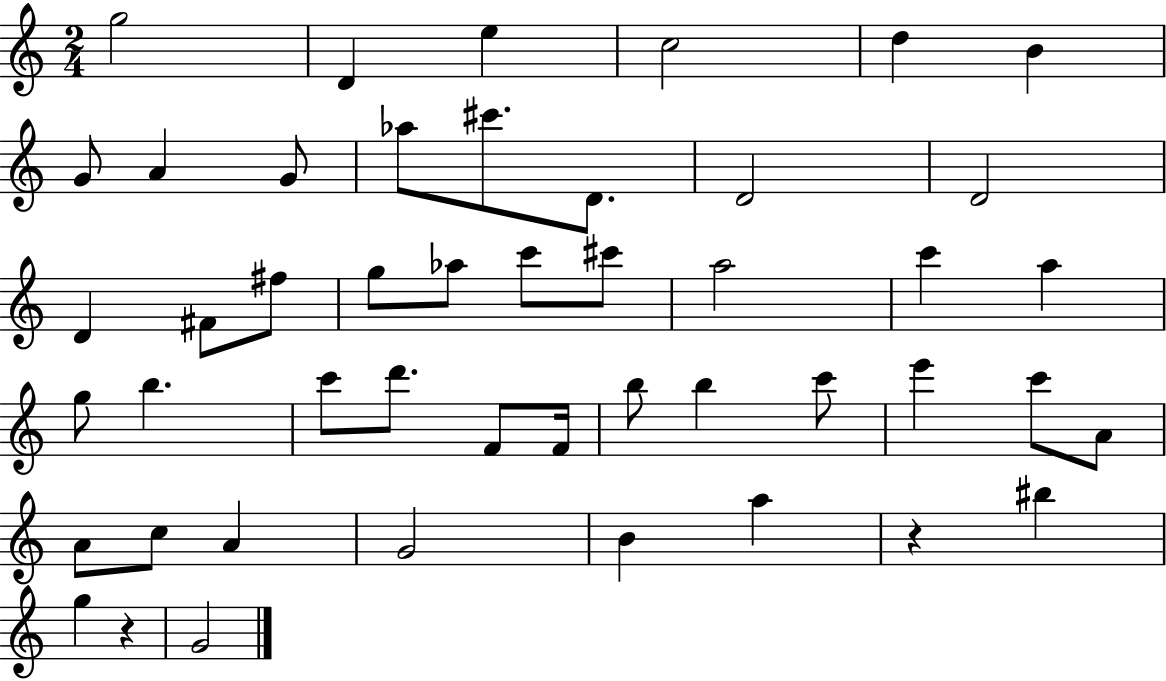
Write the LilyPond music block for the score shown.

{
  \clef treble
  \numericTimeSignature
  \time 2/4
  \key c \major
  g''2 | d'4 e''4 | c''2 | d''4 b'4 | \break g'8 a'4 g'8 | aes''8 cis'''8. d'8. | d'2 | d'2 | \break d'4 fis'8 fis''8 | g''8 aes''8 c'''8 cis'''8 | a''2 | c'''4 a''4 | \break g''8 b''4. | c'''8 d'''8. f'8 f'16 | b''8 b''4 c'''8 | e'''4 c'''8 a'8 | \break a'8 c''8 a'4 | g'2 | b'4 a''4 | r4 bis''4 | \break g''4 r4 | g'2 | \bar "|."
}